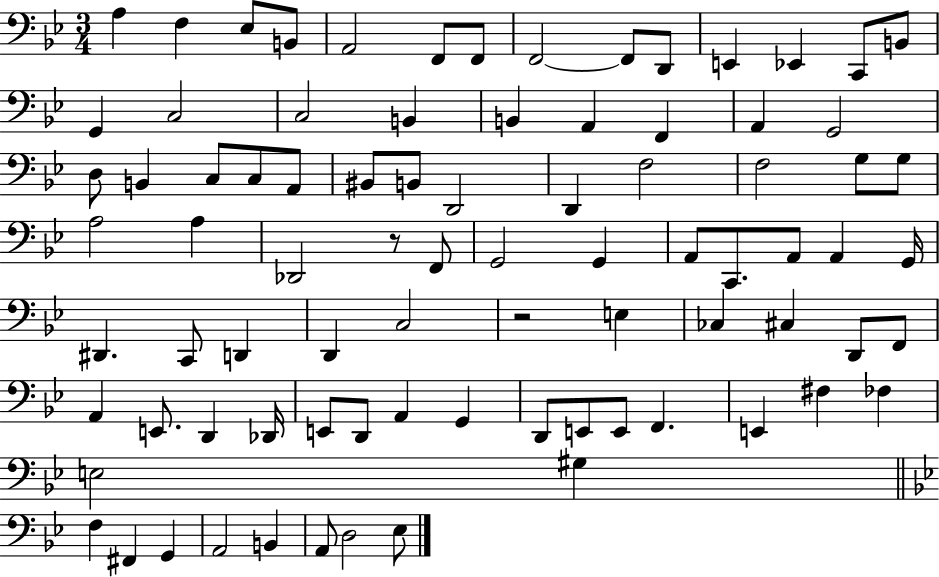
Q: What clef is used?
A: bass